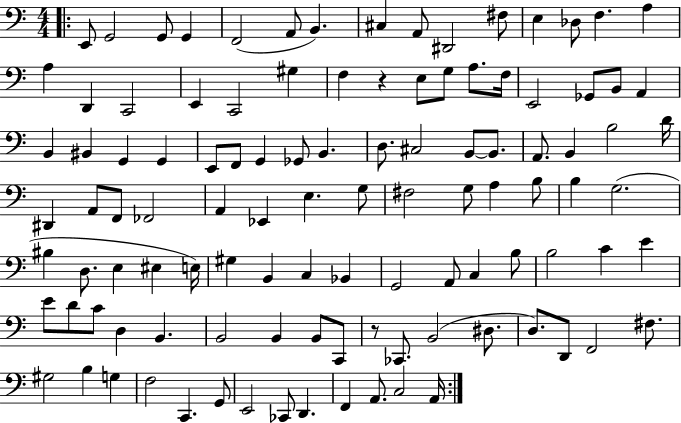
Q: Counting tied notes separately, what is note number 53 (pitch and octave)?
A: Eb2